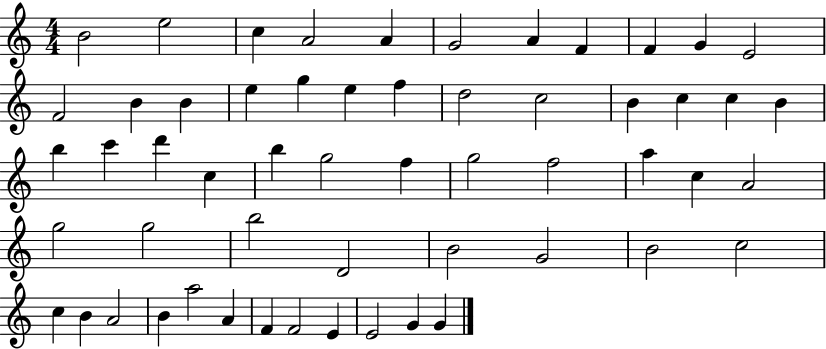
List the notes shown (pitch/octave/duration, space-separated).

B4/h E5/h C5/q A4/h A4/q G4/h A4/q F4/q F4/q G4/q E4/h F4/h B4/q B4/q E5/q G5/q E5/q F5/q D5/h C5/h B4/q C5/q C5/q B4/q B5/q C6/q D6/q C5/q B5/q G5/h F5/q G5/h F5/h A5/q C5/q A4/h G5/h G5/h B5/h D4/h B4/h G4/h B4/h C5/h C5/q B4/q A4/h B4/q A5/h A4/q F4/q F4/h E4/q E4/h G4/q G4/q